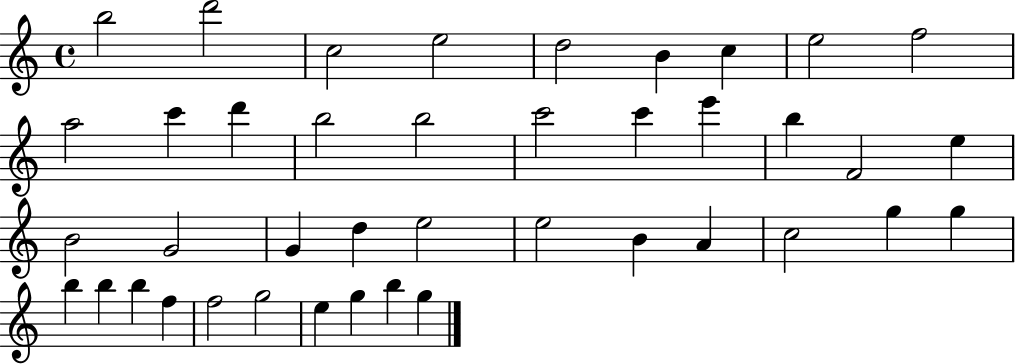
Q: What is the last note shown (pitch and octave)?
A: G5